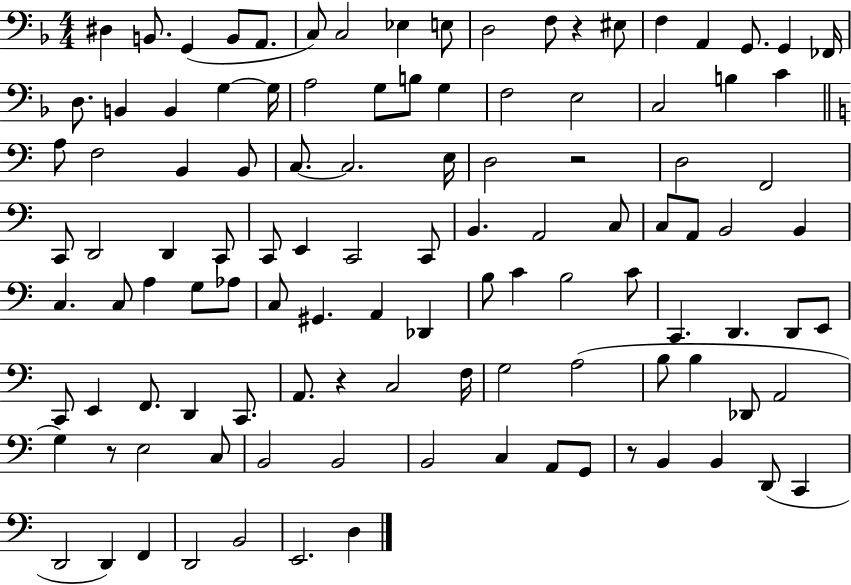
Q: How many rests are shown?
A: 5